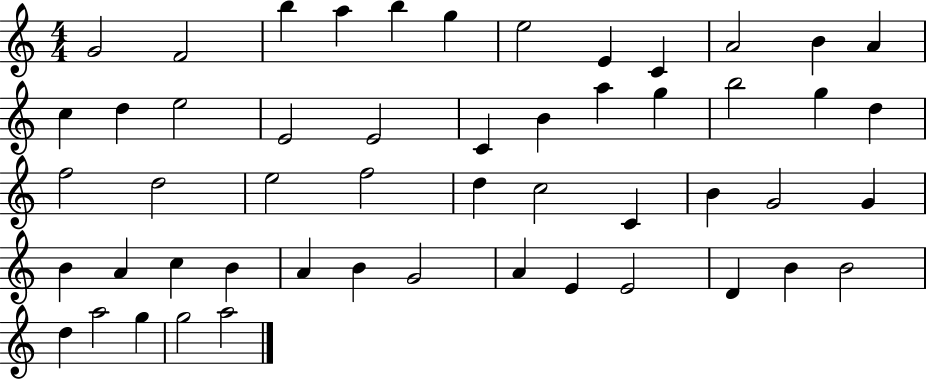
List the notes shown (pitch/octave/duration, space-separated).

G4/h F4/h B5/q A5/q B5/q G5/q E5/h E4/q C4/q A4/h B4/q A4/q C5/q D5/q E5/h E4/h E4/h C4/q B4/q A5/q G5/q B5/h G5/q D5/q F5/h D5/h E5/h F5/h D5/q C5/h C4/q B4/q G4/h G4/q B4/q A4/q C5/q B4/q A4/q B4/q G4/h A4/q E4/q E4/h D4/q B4/q B4/h D5/q A5/h G5/q G5/h A5/h